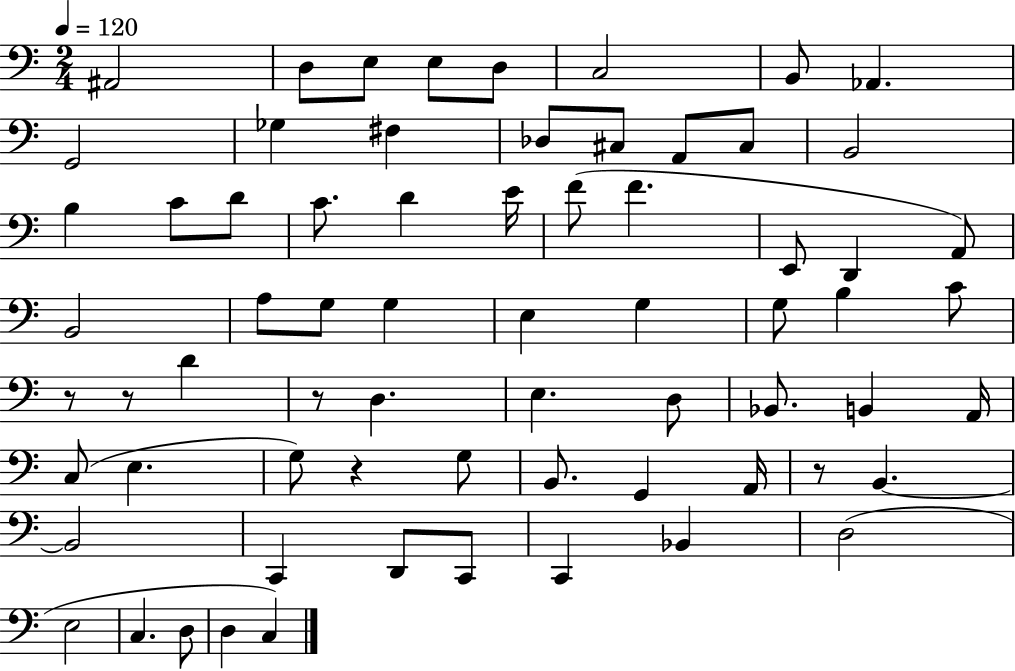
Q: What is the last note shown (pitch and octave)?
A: C3